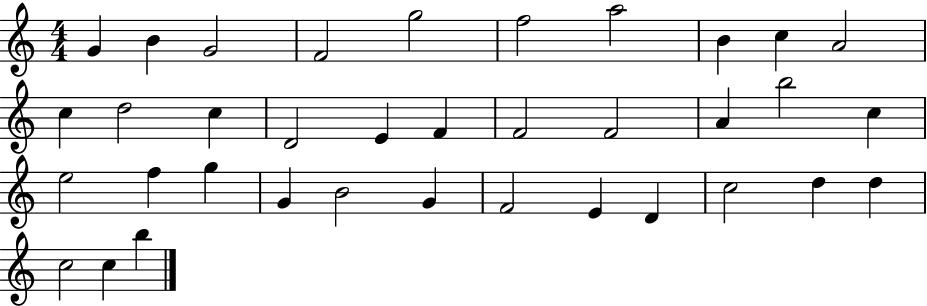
X:1
T:
M:4/4
L:1/8
K:C
G2 B2 G4 | F4 g4 | f4 a4 | B2 c2 A4 |
c2 d4 c2 | D4 E2 F2 | F4 F4 | A2 b4 c2 |
e4 f2 g2 | G2 B4 G2 | F4 E2 D2 | c4 d2 d2 |
c4 c2 b2 |]